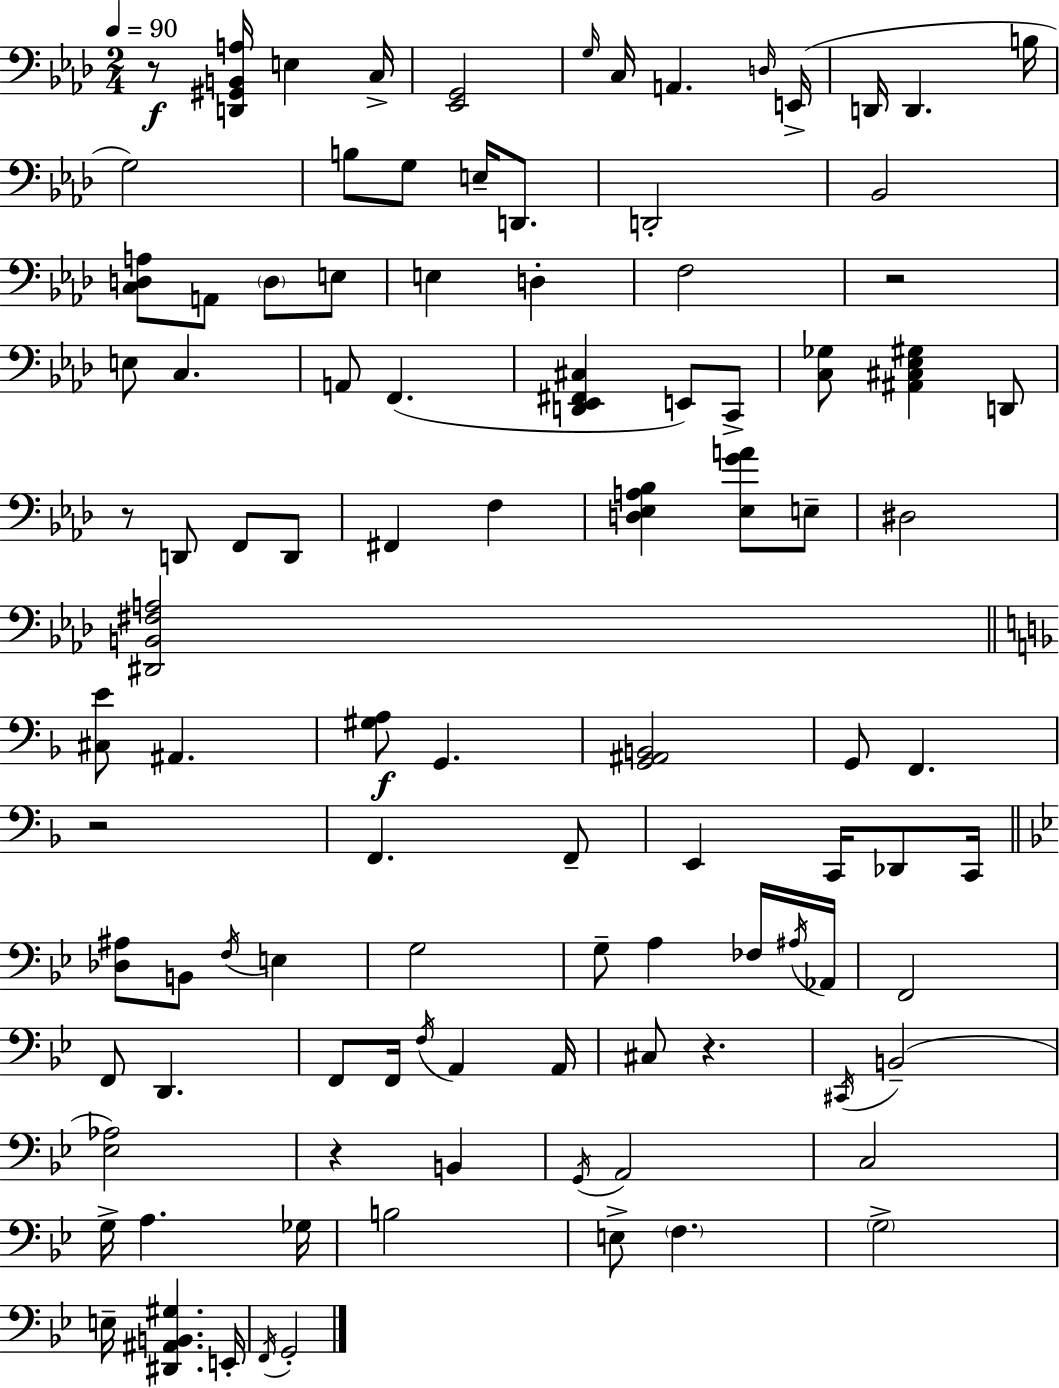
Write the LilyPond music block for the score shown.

{
  \clef bass
  \numericTimeSignature
  \time 2/4
  \key aes \major
  \tempo 4 = 90
  r8\f <d, gis, b, a>16 e4 c16-> | <ees, g,>2 | \grace { g16 } c16 a,4. \grace { d16 } e,16->( | d,16 d,4. b16 | \break g2) | b8 g8 e16-- d,8. | d,2-. | bes,2 | \break <c d a>8 a,8 \parenthesize d8 e8 | e4 d4-. | f2 | r2 | \break e8 c4. | a,8 f,4.( | <d, ees, fis, cis>4 e,8) c,8-> | <c ges>8 <ais, cis ees gis>4 d,8 | \break r8 d,8 f,8 d,8 | fis,4 f4 | <d ees a bes>4 <ees g' a'>8 e8-- | dis2 | \break <dis, b, fis a>2 | \bar "||" \break \key f \major <cis e'>8 ais,4. | <gis a>8\f g,4. | <g, ais, b,>2 | g,8 f,4. | \break r2 | f,4. f,8-- | e,4 c,16 des,8 c,16 | \bar "||" \break \key g \minor <des ais>8 b,8 \acciaccatura { f16 } e4 | g2 | g8-- a4 fes16 \acciaccatura { ais16 } aes,16 | f,2 | \break f,8 d,4. | f,8 f,16 \acciaccatura { f16 } a,4 a,16 | cis8 r4. | \acciaccatura { cis,16 }( b,2-- | \break <ees aes>2) | r4 b,4 | \acciaccatura { g,16 } a,2 | c2 | \break g16-> a4. ges16 | b2 | e8-> \parenthesize f4. | \parenthesize g2-> | \break e16-- <dis, ais, b, gis>4. e,16-. | \acciaccatura { f,16 } g,2-. | \bar "|."
}